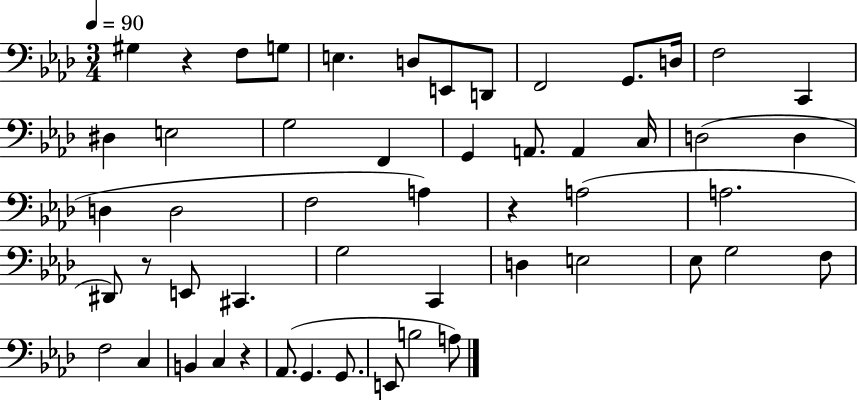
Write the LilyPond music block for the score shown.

{
  \clef bass
  \numericTimeSignature
  \time 3/4
  \key aes \major
  \tempo 4 = 90
  gis4 r4 f8 g8 | e4. d8 e,8 d,8 | f,2 g,8. d16 | f2 c,4 | \break dis4 e2 | g2 f,4 | g,4 a,8. a,4 c16 | d2( d4 | \break d4 d2 | f2 a4) | r4 a2( | a2. | \break dis,8) r8 e,8 cis,4. | g2 c,4 | d4 e2 | ees8 g2 f8 | \break f2 c4 | b,4 c4 r4 | aes,8.( g,4. g,8. | e,8 b2 a8) | \break \bar "|."
}